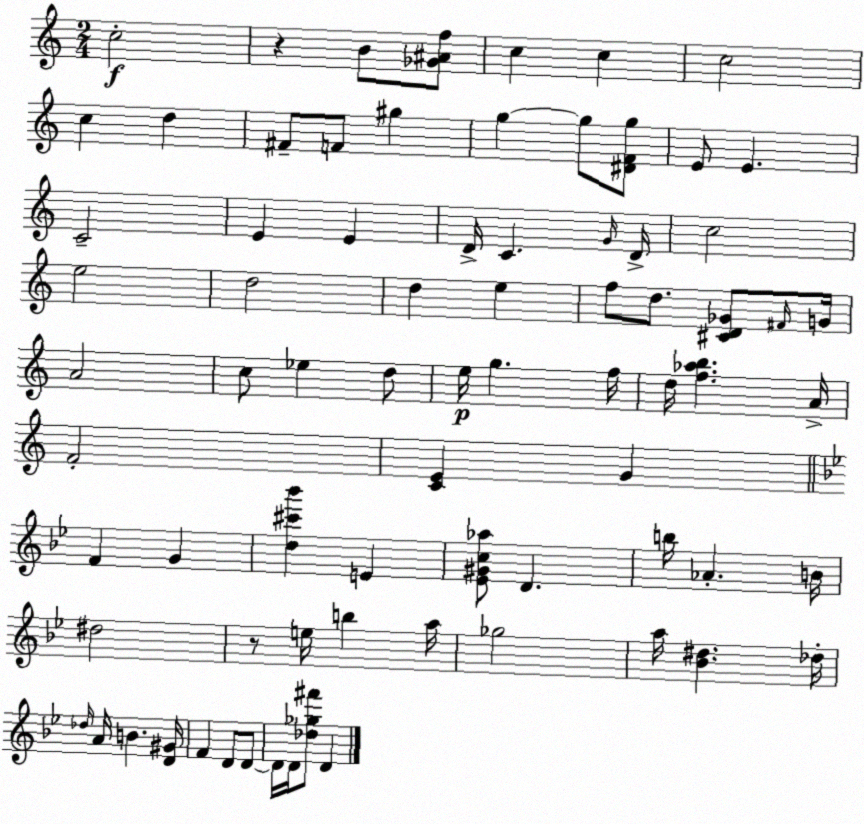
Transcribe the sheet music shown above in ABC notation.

X:1
T:
M:2/4
L:1/8
K:Am
!f!.c4 | z2 B [_G^Af] | c2 c2 | c4 |
c2 d2 | !tenuto!^F =F ^g2 | g2- g [^DFg] | E E3 |
!tenuto!C4 | E2 E2 | !accent!D/2 C3 {G/2} !accent!D/2 | c4 |
e4 | d4 | d2 e2 | f d3/2 [^CD_G] {^F/2} =G/2 |
A4 | c _e2 d | !p!e/2 g3 f/2 | d/2 [f_ab]3 !accent!=A/2 |
.F4 | [CE]2 G2 ||
K:Bb
F2 G2 | [d^c'b']2 =E2 | [E^Gc_a] D3 | =b/2 ._A3 =B/2 |
^d4 | z =e/2 =b2 a/2 | _g4 | a/2 [B^d]3 ._d/2 |
{_d/2} A/2 =B3 [=D^G]/2 | F2 D D- | D/2 D/2 [_d_g^f'] =D2 |]